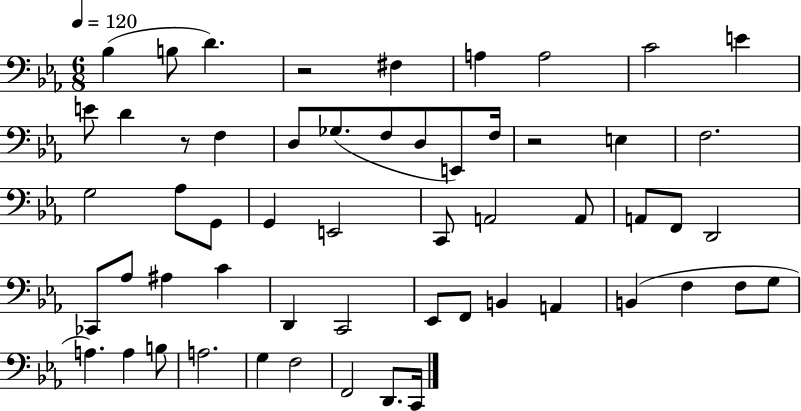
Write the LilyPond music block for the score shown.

{
  \clef bass
  \numericTimeSignature
  \time 6/8
  \key ees \major
  \tempo 4 = 120
  bes4( b8 d'4.) | r2 fis4 | a4 a2 | c'2 e'4 | \break e'8 d'4 r8 f4 | d8 ges8.( f8 d8 e,8) f16 | r2 e4 | f2. | \break g2 aes8 g,8 | g,4 e,2 | c,8 a,2 a,8 | a,8 f,8 d,2 | \break ces,8 aes8 ais4 c'4 | d,4 c,2 | ees,8 f,8 b,4 a,4 | b,4( f4 f8 g8 | \break a4.) a4 b8 | a2. | g4 f2 | f,2 d,8. c,16 | \break \bar "|."
}